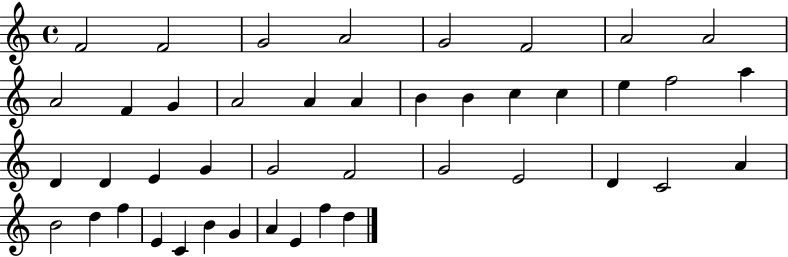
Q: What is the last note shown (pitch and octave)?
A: D5